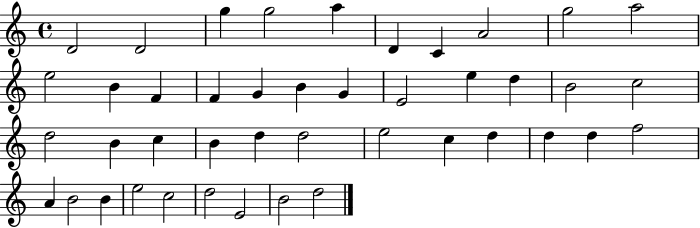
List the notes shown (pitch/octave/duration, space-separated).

D4/h D4/h G5/q G5/h A5/q D4/q C4/q A4/h G5/h A5/h E5/h B4/q F4/q F4/q G4/q B4/q G4/q E4/h E5/q D5/q B4/h C5/h D5/h B4/q C5/q B4/q D5/q D5/h E5/h C5/q D5/q D5/q D5/q F5/h A4/q B4/h B4/q E5/h C5/h D5/h E4/h B4/h D5/h